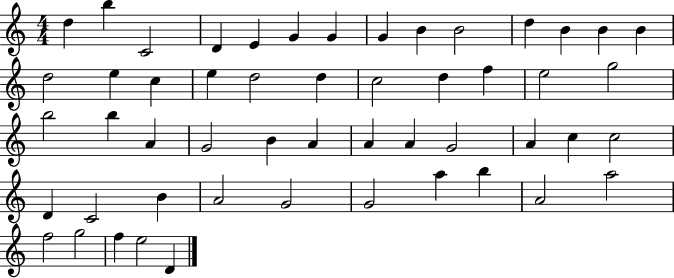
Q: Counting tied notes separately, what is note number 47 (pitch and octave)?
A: A5